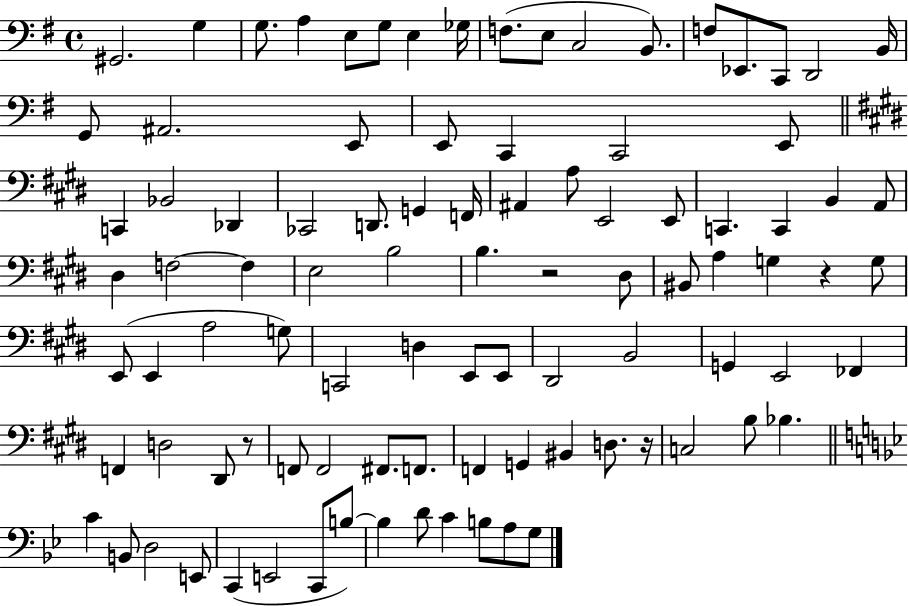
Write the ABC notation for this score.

X:1
T:
M:C
L:1/8
K:G clef=bass
^G,,6 =G,2 | G,3/2 A,2 E, G, E,2 _G,/2 | (=F,3/2 E, C,4 B,,3/2) | =F, _E,,3/2 C,, D,,4 B,,/2 |
G,, ^A,,6 E,, | E,, C,,2 C,,4 E,, ||
K:E clef=bass
=C,,2 _B,,4 _D,,2 | _C,,4 =D,,3/2 =G,,2 =F,,/2 | ^A,,2 =A, E,,4 E,, | =C,,3 =C,,2 B,,2 A,, |
D,2 =F,4- =F,2 | E,4 B,4 | B,3 z4 D, | ^B,, A,2 =G,2 z2 =G, |
(E,, E,,2 A,4 =G,) | =C,,4 =D,2 E,, E,, | D,,4 B,,4 | =G,,2 E,,4 _F,,2 |
=F,,2 =D,4 ^D,, z | =F,, =F,,4 ^F,,3/2 =F,,3/2 | =F,,2 =G,,2 ^B,,2 =D,3/2 z/2 | =C,4 B, _B,3 ||
K:Gm clef=bass
C2 =B,, D,4 =E,, | (C,,2 =E,,4 C,, =B,-) | =B,2 D C2 =B, A, G, |]